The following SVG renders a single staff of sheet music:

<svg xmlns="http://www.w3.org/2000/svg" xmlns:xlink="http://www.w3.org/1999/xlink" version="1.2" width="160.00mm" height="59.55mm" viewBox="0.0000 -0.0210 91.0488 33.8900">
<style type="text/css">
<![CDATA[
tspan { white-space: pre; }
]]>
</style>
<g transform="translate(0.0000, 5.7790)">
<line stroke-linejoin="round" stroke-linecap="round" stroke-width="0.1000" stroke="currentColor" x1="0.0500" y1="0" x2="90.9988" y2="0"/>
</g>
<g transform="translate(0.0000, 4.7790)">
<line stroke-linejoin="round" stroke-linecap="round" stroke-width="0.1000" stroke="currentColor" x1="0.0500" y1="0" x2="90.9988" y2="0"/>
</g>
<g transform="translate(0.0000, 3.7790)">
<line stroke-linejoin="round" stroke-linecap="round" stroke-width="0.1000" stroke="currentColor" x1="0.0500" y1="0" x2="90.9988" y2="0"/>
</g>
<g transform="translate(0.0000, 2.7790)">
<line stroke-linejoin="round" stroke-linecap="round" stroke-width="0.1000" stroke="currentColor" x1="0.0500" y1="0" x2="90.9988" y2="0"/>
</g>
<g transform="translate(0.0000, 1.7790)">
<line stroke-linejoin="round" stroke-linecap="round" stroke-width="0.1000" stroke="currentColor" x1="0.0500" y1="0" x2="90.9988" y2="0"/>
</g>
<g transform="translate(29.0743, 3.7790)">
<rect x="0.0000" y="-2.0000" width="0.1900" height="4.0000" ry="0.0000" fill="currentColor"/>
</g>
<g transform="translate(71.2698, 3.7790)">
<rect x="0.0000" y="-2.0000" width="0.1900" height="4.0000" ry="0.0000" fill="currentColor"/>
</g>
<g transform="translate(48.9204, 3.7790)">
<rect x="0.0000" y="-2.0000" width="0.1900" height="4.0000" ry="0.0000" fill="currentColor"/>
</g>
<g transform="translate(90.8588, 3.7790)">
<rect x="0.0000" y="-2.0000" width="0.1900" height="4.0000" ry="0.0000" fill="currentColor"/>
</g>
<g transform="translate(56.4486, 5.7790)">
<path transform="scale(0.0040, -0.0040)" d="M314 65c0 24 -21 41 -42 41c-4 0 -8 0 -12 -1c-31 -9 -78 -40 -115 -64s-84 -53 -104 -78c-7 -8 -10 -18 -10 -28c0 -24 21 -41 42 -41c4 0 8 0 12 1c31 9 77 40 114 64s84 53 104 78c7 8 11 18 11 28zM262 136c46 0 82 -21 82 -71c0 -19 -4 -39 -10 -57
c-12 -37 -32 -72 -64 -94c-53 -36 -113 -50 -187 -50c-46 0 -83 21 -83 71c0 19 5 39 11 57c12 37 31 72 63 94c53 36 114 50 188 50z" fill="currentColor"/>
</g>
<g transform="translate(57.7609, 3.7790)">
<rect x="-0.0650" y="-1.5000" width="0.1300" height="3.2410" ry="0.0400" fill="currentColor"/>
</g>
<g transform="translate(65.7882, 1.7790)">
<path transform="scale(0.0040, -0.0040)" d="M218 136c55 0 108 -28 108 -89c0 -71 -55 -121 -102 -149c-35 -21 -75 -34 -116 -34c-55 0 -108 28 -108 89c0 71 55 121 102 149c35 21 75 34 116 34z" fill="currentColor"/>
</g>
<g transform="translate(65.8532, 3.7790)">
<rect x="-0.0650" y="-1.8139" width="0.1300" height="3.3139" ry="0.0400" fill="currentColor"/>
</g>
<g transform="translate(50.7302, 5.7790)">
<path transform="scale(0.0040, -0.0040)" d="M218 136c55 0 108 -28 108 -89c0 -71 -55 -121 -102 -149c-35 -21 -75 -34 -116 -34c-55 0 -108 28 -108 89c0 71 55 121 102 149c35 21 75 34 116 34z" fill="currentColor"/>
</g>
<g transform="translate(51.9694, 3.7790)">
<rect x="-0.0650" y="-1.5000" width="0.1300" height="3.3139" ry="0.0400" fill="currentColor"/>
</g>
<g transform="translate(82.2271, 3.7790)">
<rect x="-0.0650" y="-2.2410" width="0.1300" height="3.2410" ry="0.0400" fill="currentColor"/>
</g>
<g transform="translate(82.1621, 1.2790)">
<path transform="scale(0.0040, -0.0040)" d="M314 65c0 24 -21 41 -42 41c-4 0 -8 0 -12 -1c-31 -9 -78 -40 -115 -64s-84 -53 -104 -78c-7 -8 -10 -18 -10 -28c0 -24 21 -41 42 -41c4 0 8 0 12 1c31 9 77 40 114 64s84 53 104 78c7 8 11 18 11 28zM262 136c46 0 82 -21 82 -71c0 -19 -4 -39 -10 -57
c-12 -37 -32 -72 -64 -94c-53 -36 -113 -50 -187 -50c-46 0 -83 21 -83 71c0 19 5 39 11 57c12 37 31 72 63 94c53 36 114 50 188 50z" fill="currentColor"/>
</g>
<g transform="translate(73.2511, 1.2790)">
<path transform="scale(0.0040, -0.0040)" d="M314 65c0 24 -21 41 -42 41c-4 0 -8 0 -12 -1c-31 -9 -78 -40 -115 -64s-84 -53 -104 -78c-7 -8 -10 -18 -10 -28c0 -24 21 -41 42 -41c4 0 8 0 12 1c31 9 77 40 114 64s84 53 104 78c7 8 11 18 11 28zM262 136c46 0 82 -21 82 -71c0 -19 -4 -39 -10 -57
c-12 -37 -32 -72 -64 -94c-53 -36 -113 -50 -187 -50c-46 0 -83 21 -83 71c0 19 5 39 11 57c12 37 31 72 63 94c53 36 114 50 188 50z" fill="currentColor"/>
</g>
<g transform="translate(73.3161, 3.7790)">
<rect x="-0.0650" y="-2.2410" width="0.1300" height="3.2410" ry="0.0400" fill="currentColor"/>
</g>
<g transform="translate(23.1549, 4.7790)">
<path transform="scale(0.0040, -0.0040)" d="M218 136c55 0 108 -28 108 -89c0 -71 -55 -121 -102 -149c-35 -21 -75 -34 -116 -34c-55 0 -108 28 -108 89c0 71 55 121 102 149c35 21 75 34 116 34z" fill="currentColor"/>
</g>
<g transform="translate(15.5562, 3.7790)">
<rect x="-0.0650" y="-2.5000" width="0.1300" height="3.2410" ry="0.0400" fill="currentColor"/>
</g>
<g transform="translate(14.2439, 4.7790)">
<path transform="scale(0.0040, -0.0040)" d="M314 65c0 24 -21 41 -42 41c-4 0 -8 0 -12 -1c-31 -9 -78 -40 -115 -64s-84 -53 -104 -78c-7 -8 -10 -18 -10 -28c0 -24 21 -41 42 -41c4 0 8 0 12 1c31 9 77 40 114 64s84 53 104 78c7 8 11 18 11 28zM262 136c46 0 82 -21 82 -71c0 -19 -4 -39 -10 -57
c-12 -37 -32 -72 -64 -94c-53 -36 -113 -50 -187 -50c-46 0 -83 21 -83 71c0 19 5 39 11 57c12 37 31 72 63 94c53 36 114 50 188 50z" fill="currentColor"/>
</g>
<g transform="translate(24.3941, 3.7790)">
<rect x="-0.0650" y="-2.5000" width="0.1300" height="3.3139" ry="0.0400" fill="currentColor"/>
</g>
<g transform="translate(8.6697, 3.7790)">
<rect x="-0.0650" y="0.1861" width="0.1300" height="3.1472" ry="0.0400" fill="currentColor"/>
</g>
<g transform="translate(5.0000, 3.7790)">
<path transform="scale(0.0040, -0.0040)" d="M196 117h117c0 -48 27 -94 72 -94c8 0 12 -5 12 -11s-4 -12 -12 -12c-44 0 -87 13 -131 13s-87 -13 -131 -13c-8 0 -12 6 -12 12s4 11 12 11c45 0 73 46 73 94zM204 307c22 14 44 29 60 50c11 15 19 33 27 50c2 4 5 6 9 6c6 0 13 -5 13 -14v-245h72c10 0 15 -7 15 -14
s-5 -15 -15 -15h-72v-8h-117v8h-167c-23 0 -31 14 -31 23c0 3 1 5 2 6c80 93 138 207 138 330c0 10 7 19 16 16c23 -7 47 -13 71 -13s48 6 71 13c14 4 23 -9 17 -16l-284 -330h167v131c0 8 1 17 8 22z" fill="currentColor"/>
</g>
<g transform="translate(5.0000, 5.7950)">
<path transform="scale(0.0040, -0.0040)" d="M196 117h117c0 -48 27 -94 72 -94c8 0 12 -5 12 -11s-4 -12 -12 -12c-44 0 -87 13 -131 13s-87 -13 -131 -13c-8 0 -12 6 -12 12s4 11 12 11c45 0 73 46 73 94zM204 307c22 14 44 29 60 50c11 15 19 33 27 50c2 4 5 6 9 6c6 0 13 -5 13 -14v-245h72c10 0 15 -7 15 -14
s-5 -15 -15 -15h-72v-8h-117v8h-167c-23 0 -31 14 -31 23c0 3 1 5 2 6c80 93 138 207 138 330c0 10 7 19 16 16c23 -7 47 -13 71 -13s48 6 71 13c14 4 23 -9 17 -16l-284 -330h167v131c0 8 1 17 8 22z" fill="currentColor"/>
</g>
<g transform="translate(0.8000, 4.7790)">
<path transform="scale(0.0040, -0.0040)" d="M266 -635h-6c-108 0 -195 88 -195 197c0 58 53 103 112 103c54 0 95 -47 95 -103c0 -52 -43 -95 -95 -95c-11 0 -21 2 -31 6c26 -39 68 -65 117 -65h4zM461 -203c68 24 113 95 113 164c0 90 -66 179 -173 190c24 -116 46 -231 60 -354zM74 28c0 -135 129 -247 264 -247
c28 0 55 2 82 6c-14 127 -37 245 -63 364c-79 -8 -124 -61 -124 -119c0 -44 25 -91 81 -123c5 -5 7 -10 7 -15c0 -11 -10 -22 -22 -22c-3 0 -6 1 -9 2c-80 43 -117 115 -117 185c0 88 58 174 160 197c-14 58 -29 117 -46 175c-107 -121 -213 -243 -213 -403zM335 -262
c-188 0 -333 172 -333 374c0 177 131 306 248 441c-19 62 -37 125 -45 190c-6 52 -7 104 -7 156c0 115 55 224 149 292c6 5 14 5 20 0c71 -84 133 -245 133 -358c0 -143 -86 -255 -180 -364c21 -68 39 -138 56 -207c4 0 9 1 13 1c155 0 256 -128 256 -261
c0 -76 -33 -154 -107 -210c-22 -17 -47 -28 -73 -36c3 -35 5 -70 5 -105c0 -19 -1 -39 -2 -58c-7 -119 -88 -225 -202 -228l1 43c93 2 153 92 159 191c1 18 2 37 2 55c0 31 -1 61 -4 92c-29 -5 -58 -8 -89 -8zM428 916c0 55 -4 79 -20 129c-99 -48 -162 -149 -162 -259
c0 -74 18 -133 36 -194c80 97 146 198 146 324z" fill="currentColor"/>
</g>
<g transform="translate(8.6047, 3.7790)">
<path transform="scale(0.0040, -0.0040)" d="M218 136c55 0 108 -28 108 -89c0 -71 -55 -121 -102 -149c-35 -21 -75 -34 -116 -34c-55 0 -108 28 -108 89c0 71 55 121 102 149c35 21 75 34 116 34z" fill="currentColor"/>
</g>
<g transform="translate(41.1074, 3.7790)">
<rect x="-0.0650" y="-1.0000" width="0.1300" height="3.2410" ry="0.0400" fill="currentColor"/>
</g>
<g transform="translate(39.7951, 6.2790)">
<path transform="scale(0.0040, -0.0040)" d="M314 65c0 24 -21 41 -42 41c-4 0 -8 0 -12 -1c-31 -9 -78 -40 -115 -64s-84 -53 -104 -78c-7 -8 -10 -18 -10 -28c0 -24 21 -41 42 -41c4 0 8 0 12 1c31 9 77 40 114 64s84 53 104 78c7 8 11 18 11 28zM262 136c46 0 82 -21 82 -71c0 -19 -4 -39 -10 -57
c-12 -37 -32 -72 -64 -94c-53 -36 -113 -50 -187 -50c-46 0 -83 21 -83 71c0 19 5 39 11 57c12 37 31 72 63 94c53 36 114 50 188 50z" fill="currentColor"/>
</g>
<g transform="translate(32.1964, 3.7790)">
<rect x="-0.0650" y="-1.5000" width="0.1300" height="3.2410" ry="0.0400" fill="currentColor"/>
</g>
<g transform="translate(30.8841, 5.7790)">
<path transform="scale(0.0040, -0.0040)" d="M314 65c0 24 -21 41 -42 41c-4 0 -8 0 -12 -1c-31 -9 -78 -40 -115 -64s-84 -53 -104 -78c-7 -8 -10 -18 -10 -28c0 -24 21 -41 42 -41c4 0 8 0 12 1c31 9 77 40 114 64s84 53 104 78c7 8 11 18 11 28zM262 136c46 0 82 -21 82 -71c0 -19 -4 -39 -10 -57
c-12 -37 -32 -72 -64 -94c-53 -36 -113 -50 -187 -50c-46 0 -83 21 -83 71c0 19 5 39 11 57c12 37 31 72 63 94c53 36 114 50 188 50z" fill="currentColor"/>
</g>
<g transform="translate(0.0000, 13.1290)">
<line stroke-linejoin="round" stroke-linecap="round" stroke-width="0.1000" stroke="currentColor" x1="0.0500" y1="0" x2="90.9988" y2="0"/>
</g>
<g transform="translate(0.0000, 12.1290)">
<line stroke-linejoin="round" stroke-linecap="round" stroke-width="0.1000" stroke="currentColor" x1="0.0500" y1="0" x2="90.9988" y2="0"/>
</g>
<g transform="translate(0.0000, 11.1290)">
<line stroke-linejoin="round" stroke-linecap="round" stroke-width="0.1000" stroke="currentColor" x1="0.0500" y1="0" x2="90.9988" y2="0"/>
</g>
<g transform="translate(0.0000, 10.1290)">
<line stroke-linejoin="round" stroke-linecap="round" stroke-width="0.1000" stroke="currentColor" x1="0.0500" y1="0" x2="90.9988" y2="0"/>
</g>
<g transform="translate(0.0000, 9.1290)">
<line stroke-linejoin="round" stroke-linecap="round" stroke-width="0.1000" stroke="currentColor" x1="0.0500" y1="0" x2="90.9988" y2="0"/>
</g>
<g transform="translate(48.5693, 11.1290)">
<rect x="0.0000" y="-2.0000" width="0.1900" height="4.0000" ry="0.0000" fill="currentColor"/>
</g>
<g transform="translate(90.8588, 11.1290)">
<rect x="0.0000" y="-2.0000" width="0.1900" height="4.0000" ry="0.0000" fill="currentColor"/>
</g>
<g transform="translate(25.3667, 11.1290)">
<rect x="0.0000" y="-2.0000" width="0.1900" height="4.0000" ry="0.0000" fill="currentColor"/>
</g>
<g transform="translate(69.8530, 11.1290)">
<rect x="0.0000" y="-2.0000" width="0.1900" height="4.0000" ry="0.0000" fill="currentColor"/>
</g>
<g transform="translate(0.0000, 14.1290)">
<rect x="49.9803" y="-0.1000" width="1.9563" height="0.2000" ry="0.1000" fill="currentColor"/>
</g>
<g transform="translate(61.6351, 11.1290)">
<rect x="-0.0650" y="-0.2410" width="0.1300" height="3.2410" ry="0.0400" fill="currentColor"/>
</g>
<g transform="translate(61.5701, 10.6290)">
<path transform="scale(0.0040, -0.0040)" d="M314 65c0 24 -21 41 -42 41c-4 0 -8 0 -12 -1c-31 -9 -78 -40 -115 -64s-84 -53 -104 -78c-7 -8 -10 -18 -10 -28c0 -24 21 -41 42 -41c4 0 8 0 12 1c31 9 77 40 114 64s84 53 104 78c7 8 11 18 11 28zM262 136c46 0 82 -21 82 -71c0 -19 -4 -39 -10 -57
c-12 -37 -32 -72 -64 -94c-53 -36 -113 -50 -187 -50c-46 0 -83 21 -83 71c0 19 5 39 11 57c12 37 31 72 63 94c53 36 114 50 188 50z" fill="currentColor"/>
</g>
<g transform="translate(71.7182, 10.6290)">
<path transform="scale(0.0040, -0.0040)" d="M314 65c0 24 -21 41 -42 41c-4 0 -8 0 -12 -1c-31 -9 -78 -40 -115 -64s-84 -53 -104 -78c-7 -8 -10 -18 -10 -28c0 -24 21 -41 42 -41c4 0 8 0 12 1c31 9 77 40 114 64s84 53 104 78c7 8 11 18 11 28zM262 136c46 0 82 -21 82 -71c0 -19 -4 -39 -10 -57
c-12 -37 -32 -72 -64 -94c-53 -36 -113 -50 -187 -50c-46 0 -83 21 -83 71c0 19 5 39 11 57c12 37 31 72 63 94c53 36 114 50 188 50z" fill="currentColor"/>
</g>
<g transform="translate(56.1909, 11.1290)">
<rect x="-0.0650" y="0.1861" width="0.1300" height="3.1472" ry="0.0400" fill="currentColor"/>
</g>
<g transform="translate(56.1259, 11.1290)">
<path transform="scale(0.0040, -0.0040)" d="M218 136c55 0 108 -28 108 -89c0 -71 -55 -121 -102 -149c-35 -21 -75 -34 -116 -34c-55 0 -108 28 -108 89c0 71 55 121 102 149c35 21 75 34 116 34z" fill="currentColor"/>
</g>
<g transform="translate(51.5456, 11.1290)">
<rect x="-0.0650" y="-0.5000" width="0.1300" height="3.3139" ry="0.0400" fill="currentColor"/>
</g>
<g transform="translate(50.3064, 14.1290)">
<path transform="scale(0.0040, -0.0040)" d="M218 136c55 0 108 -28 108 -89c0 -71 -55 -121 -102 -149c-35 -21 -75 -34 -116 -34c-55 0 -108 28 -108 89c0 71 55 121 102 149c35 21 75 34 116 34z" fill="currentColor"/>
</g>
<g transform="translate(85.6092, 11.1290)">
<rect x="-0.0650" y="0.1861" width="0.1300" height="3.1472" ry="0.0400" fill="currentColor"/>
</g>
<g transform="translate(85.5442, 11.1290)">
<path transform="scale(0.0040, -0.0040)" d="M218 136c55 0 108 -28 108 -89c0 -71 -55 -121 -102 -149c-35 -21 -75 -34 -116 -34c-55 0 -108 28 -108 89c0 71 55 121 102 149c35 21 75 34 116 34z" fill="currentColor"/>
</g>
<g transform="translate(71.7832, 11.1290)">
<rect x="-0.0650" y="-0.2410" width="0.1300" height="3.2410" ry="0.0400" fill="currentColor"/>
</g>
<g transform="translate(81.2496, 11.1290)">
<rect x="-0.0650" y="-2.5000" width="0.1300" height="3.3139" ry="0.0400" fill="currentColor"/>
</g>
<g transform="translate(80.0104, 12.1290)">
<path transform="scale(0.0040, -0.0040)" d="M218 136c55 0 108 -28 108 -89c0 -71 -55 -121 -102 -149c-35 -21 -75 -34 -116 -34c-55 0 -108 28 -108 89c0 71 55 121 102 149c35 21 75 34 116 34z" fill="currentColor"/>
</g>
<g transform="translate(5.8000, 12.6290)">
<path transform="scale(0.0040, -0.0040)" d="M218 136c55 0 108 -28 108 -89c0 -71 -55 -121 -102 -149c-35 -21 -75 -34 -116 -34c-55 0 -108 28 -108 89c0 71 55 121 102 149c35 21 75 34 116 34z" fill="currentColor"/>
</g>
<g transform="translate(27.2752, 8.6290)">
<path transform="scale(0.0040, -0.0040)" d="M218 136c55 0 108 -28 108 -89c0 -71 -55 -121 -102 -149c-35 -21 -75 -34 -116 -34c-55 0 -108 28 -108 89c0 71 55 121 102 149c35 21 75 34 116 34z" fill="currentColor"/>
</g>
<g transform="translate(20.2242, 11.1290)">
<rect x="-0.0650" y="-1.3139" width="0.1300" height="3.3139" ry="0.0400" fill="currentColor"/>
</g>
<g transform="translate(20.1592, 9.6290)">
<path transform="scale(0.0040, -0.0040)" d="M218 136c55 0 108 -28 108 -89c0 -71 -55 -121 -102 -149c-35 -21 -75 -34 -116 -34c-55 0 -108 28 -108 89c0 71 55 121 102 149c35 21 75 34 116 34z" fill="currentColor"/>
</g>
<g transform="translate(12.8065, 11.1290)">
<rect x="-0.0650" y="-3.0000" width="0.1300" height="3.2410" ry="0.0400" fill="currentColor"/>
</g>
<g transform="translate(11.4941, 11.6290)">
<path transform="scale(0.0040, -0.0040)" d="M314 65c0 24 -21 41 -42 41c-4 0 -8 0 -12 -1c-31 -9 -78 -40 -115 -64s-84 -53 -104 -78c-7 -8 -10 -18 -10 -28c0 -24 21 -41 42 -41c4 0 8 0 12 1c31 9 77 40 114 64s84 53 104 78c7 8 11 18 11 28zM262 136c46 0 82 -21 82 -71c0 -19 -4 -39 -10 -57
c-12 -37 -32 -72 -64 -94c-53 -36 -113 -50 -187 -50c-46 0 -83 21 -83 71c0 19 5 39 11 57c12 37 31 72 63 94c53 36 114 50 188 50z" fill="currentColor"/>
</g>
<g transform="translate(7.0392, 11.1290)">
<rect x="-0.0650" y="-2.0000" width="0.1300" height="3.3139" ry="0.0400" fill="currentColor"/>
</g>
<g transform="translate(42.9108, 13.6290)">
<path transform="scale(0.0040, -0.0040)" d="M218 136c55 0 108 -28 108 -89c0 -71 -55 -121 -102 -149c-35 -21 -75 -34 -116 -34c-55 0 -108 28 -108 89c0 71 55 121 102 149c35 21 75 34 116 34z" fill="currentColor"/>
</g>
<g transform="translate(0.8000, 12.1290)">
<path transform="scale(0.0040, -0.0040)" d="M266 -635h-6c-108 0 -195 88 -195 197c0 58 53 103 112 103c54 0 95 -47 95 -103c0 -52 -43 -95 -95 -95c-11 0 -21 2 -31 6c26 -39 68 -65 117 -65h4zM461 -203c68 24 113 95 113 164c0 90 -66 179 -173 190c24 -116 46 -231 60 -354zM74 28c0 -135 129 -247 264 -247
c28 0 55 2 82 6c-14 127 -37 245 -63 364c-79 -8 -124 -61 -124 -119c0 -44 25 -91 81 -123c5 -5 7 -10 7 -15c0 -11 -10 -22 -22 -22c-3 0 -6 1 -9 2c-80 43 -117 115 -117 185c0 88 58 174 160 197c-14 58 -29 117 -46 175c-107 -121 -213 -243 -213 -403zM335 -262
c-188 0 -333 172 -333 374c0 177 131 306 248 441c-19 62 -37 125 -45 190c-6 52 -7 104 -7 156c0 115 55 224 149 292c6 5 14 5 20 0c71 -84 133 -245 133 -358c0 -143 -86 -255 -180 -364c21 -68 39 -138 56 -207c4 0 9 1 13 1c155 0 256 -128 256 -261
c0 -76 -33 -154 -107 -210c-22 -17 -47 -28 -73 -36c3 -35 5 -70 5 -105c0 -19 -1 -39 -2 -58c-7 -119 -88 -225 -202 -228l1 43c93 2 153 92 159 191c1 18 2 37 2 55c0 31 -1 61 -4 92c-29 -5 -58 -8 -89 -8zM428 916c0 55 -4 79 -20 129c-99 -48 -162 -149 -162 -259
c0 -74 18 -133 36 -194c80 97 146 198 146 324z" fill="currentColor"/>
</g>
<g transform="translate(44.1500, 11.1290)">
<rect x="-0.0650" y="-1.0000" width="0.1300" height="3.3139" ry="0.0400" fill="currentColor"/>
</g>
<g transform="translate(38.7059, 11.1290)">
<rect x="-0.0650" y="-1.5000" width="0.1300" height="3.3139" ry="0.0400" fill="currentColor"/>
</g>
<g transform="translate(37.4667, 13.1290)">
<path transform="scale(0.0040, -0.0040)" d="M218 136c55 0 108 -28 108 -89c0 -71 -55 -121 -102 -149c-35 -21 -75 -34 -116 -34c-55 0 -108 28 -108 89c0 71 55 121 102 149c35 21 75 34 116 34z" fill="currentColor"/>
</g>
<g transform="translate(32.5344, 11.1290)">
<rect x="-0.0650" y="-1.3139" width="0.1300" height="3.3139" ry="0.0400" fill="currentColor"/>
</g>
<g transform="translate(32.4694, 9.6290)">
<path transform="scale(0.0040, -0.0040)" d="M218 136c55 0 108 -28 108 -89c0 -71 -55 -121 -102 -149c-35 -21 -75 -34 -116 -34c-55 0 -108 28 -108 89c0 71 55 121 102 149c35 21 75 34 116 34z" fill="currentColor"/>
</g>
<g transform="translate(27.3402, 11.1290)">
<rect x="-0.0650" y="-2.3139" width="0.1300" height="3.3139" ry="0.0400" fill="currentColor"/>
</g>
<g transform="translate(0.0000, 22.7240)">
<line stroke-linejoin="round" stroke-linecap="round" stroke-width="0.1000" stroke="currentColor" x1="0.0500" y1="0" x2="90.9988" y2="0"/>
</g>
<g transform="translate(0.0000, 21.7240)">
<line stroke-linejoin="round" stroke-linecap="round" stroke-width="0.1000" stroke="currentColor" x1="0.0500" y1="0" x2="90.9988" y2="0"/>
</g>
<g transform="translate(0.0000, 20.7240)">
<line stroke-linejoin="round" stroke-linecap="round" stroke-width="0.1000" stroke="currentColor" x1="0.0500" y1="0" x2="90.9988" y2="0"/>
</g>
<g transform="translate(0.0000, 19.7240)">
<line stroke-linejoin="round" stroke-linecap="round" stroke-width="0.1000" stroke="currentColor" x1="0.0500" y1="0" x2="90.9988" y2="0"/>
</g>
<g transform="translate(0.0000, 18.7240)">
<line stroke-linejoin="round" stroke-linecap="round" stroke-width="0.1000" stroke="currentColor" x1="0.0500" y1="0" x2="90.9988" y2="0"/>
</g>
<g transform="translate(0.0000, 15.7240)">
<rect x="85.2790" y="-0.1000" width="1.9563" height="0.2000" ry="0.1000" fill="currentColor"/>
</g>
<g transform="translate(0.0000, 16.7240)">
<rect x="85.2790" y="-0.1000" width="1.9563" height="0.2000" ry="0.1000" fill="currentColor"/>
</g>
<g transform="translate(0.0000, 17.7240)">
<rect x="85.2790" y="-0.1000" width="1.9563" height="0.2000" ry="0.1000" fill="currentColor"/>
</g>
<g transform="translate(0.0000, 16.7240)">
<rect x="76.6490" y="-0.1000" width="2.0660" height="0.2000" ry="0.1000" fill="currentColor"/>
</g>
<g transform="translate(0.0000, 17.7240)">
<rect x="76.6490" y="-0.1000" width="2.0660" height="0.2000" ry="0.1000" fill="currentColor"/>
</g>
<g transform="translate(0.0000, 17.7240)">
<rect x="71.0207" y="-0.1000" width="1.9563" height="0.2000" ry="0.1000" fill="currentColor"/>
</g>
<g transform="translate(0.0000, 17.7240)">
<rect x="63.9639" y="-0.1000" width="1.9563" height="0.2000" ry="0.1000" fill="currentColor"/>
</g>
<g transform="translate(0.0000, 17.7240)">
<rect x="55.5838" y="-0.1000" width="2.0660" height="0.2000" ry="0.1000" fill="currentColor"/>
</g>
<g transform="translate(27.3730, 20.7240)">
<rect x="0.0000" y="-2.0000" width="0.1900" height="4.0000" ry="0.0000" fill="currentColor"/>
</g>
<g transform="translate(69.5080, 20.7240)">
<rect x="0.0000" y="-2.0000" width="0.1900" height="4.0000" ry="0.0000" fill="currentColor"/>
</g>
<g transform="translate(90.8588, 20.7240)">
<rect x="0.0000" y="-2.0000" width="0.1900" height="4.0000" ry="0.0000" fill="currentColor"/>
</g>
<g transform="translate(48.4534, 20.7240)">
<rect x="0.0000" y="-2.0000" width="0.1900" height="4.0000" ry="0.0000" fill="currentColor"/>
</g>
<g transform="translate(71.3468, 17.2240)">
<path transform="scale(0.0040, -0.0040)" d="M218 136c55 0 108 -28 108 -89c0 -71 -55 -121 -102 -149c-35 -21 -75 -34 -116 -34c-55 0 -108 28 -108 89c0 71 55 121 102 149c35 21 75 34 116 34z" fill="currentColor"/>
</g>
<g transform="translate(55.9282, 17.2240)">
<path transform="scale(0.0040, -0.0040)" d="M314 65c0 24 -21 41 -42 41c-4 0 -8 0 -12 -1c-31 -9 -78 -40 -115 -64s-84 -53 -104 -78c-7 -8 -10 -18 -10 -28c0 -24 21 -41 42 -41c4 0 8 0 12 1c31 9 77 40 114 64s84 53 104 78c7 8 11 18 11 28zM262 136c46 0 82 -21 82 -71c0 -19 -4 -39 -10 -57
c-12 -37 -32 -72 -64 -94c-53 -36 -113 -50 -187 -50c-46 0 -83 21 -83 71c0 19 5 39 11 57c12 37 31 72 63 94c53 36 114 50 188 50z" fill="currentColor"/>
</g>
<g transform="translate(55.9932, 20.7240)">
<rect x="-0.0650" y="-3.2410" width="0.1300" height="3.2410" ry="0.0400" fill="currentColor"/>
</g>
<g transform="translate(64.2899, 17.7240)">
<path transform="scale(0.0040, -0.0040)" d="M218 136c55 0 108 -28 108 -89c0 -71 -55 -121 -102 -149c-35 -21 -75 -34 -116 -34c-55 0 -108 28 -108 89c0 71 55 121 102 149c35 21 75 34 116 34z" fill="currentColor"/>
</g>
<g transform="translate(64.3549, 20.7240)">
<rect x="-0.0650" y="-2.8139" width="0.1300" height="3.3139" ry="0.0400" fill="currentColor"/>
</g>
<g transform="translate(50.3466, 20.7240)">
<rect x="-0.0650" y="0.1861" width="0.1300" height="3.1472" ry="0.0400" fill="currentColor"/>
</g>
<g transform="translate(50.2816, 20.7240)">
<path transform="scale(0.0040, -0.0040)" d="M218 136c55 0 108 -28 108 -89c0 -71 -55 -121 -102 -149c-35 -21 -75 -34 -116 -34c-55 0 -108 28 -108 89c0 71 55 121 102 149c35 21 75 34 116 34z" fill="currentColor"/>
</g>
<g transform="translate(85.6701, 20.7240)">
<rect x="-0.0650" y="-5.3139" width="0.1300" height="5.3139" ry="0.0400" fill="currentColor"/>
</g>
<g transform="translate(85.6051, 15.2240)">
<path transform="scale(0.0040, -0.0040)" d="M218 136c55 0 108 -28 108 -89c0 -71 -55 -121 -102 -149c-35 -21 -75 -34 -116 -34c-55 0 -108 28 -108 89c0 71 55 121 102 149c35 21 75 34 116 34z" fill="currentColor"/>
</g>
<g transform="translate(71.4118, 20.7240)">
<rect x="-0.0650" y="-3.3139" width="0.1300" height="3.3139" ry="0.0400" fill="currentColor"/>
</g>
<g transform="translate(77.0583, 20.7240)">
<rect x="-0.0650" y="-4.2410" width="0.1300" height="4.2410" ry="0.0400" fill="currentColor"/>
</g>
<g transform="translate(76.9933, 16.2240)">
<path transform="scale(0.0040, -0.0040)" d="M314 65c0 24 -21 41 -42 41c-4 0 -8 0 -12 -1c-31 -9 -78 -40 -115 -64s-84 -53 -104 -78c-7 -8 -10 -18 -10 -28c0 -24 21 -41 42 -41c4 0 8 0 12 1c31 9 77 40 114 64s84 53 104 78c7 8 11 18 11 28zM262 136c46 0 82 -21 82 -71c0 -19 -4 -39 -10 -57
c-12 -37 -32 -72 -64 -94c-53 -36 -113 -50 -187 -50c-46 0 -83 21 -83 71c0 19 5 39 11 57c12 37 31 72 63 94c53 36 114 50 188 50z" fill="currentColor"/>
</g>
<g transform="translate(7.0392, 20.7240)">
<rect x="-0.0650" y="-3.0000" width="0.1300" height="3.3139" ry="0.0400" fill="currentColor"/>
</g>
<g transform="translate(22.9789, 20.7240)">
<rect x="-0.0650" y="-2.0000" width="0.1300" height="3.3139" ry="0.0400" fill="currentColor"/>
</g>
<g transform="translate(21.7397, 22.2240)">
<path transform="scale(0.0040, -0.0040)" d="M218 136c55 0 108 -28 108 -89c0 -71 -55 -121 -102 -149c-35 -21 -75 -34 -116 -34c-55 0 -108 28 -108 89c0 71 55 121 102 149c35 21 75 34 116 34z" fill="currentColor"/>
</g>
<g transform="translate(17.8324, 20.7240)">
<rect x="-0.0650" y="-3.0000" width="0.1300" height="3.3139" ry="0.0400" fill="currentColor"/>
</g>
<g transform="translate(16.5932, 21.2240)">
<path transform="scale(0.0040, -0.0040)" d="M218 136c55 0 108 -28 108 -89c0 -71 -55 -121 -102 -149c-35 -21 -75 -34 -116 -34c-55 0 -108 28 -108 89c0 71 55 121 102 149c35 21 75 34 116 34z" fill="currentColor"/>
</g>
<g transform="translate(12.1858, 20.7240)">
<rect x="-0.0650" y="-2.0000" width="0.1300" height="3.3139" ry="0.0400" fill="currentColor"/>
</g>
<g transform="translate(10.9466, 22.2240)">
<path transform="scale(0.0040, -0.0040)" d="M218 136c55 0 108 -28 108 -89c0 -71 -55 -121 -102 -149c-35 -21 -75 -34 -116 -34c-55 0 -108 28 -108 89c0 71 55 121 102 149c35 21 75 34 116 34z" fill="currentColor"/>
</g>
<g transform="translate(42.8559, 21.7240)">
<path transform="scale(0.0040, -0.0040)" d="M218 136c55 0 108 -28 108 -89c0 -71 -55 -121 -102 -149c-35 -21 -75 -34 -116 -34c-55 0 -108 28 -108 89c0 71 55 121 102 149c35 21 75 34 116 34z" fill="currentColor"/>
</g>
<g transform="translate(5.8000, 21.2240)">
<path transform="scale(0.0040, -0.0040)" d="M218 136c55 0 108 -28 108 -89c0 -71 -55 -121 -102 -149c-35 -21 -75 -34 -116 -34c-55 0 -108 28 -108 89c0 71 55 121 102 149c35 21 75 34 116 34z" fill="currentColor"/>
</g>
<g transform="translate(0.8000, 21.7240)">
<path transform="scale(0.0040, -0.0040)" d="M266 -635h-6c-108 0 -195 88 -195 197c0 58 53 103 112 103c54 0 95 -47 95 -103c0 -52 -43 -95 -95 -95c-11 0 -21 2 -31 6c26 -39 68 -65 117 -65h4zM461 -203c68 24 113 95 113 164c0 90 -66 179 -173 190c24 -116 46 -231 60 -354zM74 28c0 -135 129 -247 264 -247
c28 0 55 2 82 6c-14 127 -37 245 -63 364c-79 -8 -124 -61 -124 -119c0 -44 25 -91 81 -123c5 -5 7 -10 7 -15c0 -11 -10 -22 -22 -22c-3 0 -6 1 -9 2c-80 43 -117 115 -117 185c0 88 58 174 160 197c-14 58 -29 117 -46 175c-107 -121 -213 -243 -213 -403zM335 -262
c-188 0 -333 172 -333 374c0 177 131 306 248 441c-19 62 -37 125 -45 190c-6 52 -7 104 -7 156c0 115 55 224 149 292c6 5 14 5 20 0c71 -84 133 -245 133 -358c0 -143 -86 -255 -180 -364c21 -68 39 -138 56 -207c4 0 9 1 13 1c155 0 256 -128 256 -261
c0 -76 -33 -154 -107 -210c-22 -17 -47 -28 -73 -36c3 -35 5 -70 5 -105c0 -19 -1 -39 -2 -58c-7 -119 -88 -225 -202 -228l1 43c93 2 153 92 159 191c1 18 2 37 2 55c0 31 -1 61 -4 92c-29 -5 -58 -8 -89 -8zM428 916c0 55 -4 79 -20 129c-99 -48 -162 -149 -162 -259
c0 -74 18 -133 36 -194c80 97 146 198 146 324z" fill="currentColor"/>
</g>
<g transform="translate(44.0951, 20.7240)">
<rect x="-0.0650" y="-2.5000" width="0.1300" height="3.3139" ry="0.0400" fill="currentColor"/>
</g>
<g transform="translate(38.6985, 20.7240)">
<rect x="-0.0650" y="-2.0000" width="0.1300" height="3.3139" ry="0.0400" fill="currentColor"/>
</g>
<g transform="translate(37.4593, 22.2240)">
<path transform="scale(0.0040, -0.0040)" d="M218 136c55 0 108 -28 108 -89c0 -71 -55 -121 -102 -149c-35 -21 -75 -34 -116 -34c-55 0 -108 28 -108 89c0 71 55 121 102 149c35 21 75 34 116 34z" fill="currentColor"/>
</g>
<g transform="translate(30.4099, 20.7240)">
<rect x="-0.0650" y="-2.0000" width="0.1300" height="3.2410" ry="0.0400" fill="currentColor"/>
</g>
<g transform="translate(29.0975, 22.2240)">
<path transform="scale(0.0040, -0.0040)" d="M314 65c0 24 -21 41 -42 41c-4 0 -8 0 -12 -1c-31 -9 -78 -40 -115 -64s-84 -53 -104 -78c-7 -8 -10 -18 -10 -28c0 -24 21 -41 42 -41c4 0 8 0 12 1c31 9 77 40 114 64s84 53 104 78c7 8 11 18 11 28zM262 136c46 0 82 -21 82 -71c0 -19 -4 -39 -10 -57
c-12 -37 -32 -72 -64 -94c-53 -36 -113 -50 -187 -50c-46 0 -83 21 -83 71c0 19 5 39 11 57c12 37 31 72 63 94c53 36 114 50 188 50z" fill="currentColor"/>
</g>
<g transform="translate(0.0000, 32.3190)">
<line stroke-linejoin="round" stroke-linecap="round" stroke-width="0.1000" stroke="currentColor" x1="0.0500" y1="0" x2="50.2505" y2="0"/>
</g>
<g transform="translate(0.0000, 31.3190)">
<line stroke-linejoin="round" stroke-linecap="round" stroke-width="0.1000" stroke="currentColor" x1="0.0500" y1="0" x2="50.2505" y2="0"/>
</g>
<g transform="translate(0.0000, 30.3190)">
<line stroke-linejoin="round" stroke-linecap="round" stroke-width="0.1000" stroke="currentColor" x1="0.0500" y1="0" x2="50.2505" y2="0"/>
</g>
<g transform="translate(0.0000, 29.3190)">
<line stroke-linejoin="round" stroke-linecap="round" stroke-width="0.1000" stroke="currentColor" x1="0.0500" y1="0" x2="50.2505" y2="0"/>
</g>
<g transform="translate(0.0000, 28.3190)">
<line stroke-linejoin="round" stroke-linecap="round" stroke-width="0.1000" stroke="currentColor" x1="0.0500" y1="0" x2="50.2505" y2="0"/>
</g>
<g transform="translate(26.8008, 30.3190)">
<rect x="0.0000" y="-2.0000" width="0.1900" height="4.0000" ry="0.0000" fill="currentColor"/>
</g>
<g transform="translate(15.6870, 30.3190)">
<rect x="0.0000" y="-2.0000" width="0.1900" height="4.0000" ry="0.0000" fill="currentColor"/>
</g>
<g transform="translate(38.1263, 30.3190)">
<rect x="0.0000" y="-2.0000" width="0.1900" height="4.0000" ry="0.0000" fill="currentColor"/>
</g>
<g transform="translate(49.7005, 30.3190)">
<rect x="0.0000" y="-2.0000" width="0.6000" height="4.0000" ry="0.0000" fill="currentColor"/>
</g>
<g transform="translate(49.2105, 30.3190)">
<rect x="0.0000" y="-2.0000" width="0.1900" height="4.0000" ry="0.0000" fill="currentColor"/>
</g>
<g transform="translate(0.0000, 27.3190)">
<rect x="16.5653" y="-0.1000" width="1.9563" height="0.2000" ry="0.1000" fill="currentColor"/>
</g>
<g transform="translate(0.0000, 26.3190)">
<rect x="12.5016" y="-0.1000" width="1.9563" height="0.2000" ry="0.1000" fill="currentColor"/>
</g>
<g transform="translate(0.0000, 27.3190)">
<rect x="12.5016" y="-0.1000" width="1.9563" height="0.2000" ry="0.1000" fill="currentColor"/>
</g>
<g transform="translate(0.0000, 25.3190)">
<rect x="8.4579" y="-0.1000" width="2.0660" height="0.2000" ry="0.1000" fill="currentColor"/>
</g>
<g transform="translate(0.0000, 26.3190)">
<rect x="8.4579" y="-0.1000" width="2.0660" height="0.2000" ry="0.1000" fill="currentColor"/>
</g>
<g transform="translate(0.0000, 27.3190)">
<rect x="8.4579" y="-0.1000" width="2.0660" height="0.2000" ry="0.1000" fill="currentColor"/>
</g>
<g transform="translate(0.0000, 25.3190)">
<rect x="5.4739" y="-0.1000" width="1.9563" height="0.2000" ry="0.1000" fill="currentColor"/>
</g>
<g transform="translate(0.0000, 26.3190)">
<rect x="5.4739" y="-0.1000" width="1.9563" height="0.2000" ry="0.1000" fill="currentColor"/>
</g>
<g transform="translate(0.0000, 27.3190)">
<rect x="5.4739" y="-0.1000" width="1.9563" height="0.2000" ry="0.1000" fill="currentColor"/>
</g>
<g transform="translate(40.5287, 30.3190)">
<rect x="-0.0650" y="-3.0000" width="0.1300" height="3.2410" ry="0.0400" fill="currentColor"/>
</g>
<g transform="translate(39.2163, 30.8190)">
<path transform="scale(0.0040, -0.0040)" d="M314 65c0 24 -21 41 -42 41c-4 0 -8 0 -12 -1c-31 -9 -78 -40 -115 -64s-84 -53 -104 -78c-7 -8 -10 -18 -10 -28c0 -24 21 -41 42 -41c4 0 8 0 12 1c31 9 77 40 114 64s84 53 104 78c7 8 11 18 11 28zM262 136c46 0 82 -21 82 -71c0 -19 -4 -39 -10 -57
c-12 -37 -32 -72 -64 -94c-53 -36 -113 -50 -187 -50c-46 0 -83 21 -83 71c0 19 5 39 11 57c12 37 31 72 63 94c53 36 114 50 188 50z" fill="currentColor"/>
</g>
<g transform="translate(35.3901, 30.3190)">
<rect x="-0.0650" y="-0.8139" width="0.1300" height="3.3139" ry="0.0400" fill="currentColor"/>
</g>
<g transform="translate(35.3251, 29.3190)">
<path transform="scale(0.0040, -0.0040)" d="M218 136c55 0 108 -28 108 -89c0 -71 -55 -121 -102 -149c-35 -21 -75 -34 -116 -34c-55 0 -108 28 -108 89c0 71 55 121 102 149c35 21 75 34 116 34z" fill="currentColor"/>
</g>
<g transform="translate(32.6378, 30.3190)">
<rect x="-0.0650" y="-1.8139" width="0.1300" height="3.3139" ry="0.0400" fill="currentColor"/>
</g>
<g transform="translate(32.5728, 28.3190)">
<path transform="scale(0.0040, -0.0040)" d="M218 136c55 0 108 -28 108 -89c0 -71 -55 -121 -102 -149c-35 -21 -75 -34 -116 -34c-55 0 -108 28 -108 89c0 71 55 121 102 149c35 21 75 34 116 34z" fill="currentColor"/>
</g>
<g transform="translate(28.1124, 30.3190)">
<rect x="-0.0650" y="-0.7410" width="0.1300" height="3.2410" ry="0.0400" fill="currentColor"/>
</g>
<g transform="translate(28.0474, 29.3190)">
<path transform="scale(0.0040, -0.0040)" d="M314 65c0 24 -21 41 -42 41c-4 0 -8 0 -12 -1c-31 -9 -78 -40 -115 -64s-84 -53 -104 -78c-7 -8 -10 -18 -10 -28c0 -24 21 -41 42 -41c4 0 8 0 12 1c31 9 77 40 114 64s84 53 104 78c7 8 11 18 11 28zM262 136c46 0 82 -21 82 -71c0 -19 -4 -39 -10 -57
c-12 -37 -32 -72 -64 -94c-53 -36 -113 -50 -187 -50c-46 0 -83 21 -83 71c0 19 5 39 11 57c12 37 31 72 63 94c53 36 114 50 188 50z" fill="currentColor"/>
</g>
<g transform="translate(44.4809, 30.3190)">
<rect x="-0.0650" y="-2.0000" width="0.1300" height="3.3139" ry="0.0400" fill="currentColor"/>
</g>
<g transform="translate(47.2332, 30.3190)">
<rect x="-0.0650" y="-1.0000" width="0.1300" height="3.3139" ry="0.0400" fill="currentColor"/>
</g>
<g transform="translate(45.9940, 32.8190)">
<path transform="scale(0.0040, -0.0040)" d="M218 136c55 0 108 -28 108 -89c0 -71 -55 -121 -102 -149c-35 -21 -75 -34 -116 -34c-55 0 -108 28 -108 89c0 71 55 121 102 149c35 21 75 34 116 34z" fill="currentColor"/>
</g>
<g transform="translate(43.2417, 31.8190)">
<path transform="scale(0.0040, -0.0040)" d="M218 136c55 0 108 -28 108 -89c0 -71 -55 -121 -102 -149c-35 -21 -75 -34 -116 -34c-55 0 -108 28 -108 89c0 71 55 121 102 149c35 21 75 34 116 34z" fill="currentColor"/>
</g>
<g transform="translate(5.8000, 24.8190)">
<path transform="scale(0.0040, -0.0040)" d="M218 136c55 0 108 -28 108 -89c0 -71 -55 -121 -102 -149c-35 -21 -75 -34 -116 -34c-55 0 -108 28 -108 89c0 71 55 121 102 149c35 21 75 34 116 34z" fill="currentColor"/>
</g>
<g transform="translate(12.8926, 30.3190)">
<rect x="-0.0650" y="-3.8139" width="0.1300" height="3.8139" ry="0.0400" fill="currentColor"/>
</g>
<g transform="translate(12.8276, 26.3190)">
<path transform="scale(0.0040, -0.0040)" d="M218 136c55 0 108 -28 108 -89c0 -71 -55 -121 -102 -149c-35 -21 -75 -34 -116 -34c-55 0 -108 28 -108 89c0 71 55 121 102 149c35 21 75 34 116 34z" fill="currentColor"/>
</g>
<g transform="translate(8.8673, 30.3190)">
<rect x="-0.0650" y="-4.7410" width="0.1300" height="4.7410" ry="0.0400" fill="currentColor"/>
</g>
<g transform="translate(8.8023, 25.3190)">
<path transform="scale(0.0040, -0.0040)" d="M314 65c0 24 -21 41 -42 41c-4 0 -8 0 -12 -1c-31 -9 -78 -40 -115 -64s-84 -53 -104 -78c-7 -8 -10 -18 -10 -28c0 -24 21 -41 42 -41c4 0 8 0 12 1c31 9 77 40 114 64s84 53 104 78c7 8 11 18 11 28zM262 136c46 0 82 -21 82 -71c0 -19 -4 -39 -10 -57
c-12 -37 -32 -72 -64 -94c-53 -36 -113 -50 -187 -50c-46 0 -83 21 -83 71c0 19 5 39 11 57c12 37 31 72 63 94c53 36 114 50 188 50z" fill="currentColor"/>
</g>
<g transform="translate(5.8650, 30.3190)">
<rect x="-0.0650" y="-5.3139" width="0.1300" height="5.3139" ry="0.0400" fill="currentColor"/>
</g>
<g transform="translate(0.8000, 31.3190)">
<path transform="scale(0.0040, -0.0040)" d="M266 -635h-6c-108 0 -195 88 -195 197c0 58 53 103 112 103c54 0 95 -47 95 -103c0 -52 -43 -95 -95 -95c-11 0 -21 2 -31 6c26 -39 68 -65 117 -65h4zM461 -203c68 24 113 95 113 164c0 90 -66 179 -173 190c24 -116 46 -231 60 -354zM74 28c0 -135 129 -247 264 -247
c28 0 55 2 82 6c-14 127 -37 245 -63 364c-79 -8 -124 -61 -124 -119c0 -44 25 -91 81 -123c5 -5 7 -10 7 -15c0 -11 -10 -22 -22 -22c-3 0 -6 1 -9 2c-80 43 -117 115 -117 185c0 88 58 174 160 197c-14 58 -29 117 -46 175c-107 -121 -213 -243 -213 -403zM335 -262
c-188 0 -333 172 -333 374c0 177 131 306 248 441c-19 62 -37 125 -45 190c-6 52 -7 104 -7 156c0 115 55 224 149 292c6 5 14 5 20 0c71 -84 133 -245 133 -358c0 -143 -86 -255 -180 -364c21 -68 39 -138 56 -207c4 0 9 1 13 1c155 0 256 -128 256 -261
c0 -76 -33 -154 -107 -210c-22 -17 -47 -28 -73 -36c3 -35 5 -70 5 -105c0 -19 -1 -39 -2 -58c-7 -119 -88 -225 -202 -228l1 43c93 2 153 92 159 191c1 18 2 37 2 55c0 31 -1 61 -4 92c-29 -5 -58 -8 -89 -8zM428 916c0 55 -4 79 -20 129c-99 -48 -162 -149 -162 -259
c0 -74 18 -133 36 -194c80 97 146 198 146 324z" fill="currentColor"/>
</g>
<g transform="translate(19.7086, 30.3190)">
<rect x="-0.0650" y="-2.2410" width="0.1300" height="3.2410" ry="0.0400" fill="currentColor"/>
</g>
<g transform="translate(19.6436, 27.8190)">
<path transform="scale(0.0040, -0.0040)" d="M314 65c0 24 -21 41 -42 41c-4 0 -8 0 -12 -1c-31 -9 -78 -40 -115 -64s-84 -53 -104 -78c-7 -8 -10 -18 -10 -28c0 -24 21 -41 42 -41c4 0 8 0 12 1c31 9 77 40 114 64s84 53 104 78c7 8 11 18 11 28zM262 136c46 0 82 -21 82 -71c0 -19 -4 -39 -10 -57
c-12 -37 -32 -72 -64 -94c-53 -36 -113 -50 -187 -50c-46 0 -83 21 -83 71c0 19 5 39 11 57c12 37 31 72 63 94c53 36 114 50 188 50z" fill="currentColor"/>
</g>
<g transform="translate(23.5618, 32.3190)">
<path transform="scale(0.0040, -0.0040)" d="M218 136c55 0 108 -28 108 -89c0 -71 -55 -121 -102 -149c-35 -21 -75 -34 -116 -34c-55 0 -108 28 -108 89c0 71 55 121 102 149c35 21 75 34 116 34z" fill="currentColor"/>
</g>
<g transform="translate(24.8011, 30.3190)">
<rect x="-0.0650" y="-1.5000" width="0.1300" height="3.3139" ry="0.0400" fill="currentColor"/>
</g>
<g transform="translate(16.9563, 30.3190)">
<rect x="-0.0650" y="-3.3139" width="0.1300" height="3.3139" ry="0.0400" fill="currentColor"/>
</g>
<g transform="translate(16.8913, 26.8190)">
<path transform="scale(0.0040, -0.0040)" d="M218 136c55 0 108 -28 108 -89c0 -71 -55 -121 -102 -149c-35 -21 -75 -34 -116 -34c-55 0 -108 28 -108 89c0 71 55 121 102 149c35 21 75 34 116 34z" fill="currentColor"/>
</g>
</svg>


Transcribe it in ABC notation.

X:1
T:
M:4/4
L:1/8
K:C
B2 G4 G2 | E4 D4 | E2 E4 f2 | g4 g4 |
F2 A4 e2 | g2 e2 E2 D2 | C2 B2 c4 | c4 G2 B2 |
A2 F2 A2 F2 | F4 F2 G2 | B2 b4 a2 | b2 d'4 f'2 |
f'2 e'4 c'2 | b2 g4 E2 | d4 f2 d2 | A4 F2 D2 |]